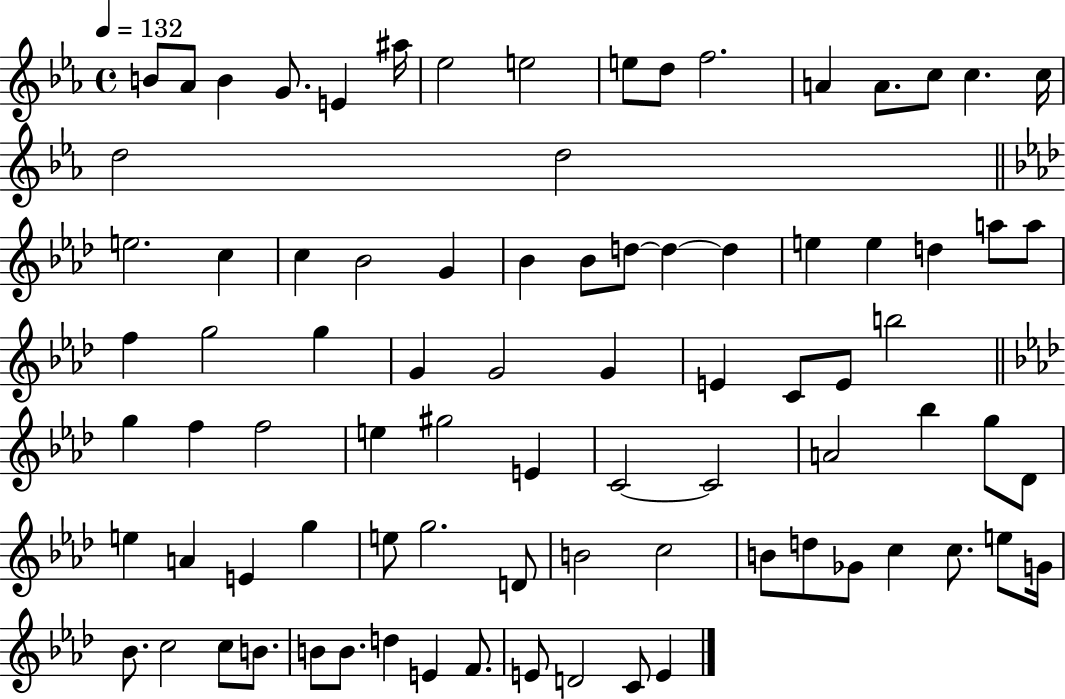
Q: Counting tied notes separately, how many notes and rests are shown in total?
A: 84